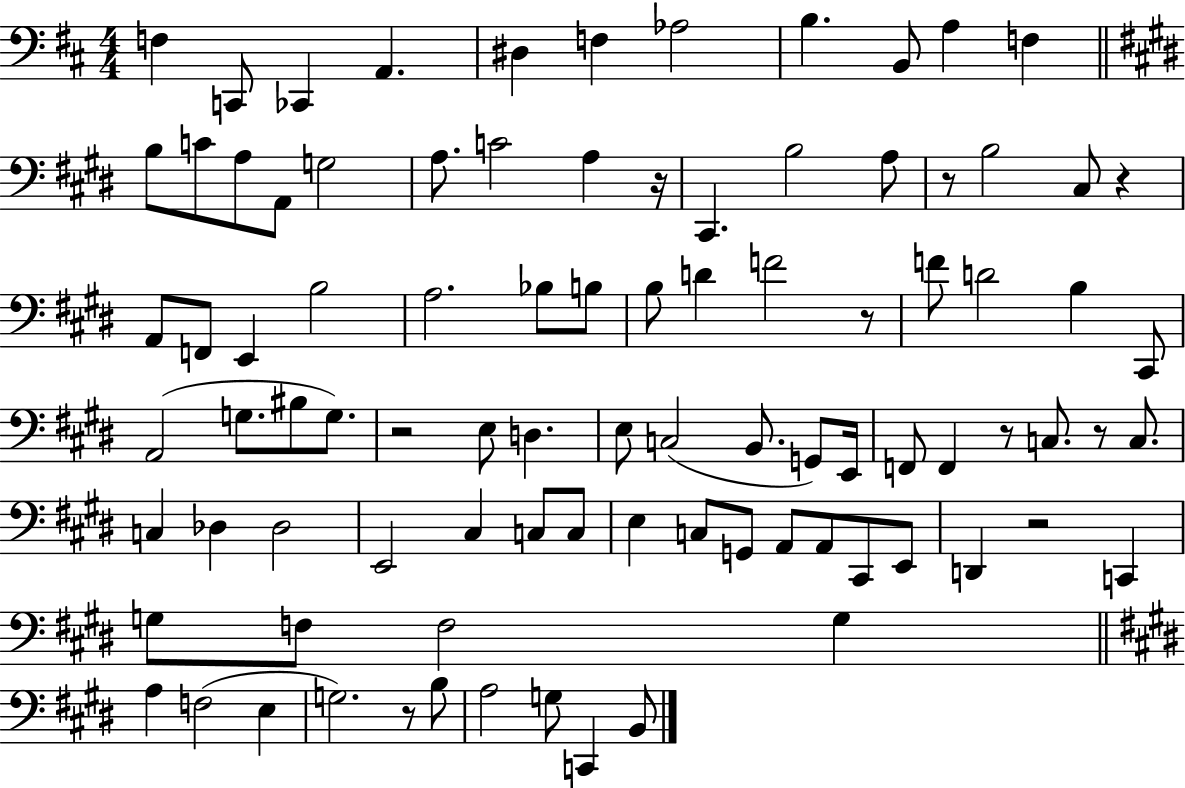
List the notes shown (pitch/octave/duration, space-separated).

F3/q C2/e Cb2/q A2/q. D#3/q F3/q Ab3/h B3/q. B2/e A3/q F3/q B3/e C4/e A3/e A2/e G3/h A3/e. C4/h A3/q R/s C#2/q. B3/h A3/e R/e B3/h C#3/e R/q A2/e F2/e E2/q B3/h A3/h. Bb3/e B3/e B3/e D4/q F4/h R/e F4/e D4/h B3/q C#2/e A2/h G3/e. B#3/e G3/e. R/h E3/e D3/q. E3/e C3/h B2/e. G2/e E2/s F2/e F2/q R/e C3/e. R/e C3/e. C3/q Db3/q Db3/h E2/h C#3/q C3/e C3/e E3/q C3/e G2/e A2/e A2/e C#2/e E2/e D2/q R/h C2/q G3/e F3/e F3/h G3/q A3/q F3/h E3/q G3/h. R/e B3/e A3/h G3/e C2/q B2/e